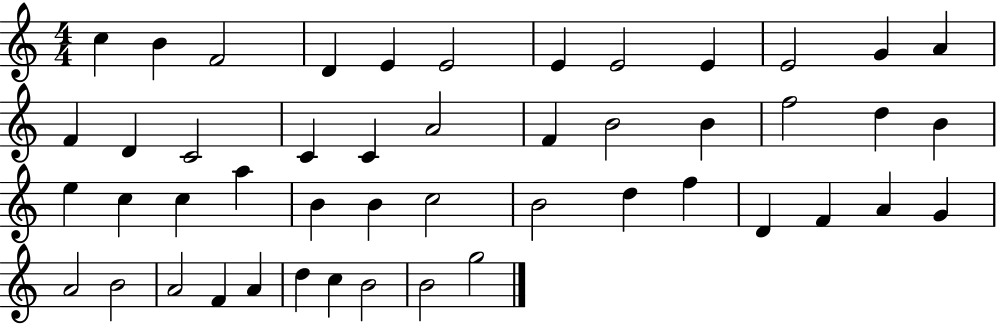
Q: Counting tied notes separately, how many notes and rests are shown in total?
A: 48